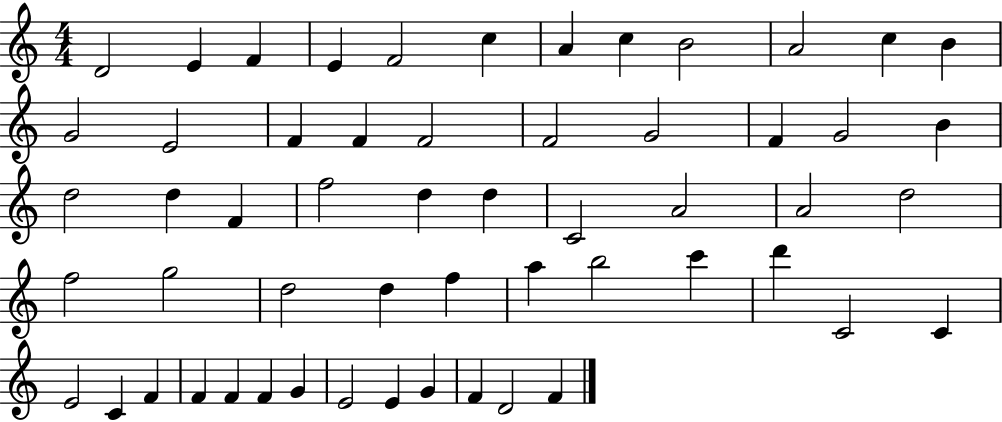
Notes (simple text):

D4/h E4/q F4/q E4/q F4/h C5/q A4/q C5/q B4/h A4/h C5/q B4/q G4/h E4/h F4/q F4/q F4/h F4/h G4/h F4/q G4/h B4/q D5/h D5/q F4/q F5/h D5/q D5/q C4/h A4/h A4/h D5/h F5/h G5/h D5/h D5/q F5/q A5/q B5/h C6/q D6/q C4/h C4/q E4/h C4/q F4/q F4/q F4/q F4/q G4/q E4/h E4/q G4/q F4/q D4/h F4/q